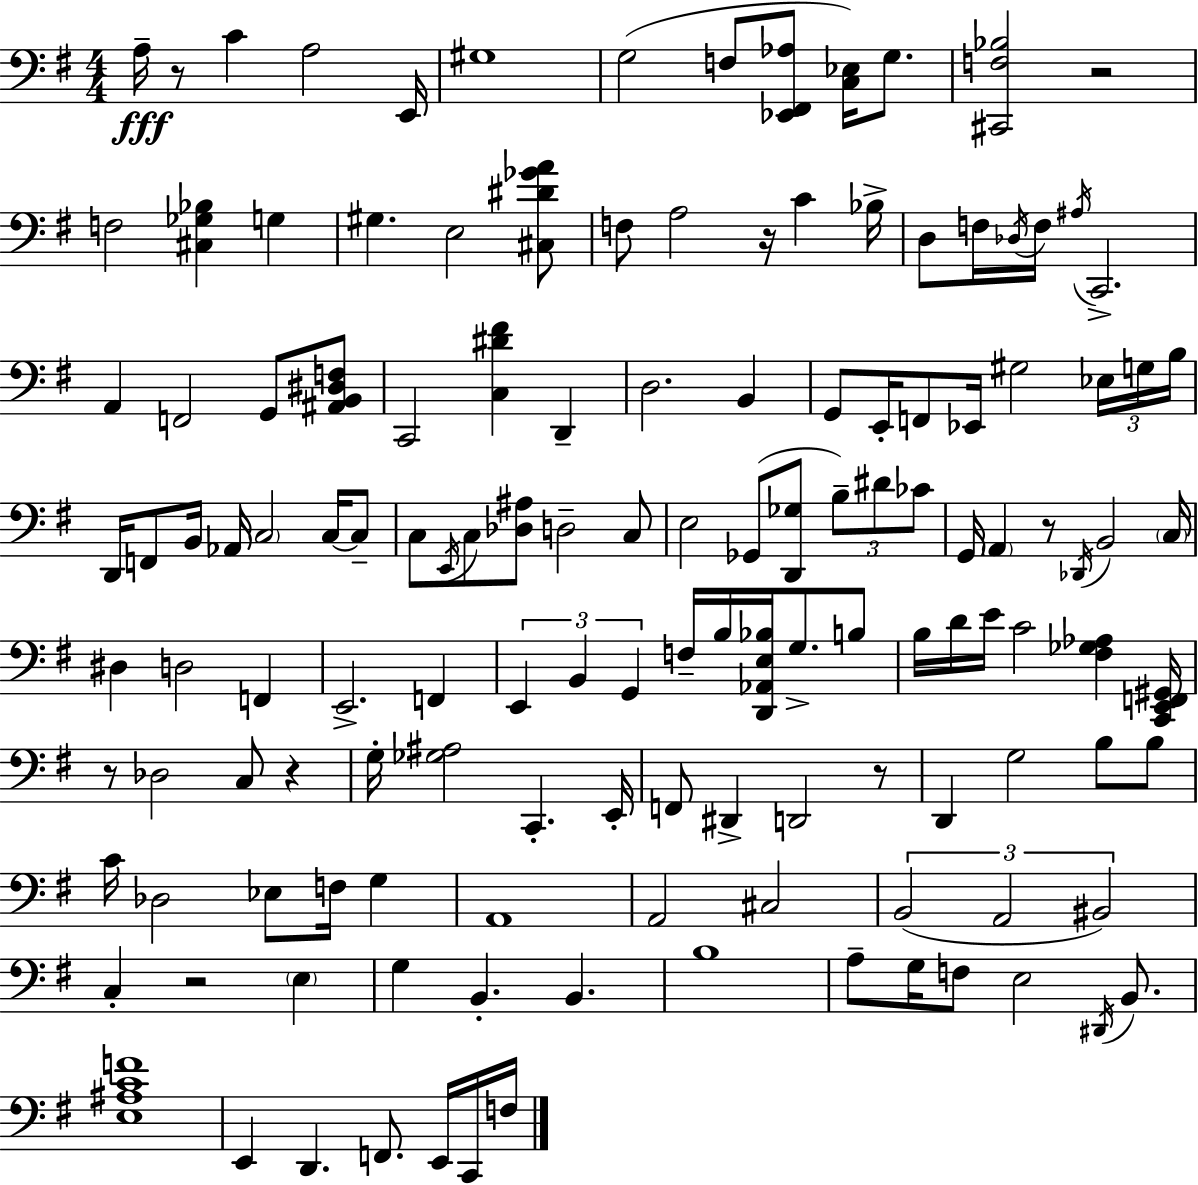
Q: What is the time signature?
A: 4/4